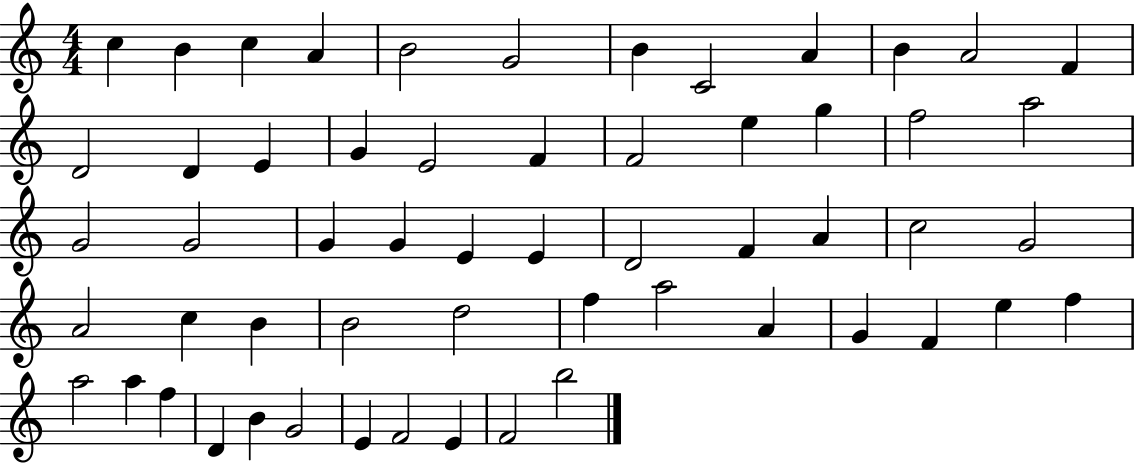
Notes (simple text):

C5/q B4/q C5/q A4/q B4/h G4/h B4/q C4/h A4/q B4/q A4/h F4/q D4/h D4/q E4/q G4/q E4/h F4/q F4/h E5/q G5/q F5/h A5/h G4/h G4/h G4/q G4/q E4/q E4/q D4/h F4/q A4/q C5/h G4/h A4/h C5/q B4/q B4/h D5/h F5/q A5/h A4/q G4/q F4/q E5/q F5/q A5/h A5/q F5/q D4/q B4/q G4/h E4/q F4/h E4/q F4/h B5/h